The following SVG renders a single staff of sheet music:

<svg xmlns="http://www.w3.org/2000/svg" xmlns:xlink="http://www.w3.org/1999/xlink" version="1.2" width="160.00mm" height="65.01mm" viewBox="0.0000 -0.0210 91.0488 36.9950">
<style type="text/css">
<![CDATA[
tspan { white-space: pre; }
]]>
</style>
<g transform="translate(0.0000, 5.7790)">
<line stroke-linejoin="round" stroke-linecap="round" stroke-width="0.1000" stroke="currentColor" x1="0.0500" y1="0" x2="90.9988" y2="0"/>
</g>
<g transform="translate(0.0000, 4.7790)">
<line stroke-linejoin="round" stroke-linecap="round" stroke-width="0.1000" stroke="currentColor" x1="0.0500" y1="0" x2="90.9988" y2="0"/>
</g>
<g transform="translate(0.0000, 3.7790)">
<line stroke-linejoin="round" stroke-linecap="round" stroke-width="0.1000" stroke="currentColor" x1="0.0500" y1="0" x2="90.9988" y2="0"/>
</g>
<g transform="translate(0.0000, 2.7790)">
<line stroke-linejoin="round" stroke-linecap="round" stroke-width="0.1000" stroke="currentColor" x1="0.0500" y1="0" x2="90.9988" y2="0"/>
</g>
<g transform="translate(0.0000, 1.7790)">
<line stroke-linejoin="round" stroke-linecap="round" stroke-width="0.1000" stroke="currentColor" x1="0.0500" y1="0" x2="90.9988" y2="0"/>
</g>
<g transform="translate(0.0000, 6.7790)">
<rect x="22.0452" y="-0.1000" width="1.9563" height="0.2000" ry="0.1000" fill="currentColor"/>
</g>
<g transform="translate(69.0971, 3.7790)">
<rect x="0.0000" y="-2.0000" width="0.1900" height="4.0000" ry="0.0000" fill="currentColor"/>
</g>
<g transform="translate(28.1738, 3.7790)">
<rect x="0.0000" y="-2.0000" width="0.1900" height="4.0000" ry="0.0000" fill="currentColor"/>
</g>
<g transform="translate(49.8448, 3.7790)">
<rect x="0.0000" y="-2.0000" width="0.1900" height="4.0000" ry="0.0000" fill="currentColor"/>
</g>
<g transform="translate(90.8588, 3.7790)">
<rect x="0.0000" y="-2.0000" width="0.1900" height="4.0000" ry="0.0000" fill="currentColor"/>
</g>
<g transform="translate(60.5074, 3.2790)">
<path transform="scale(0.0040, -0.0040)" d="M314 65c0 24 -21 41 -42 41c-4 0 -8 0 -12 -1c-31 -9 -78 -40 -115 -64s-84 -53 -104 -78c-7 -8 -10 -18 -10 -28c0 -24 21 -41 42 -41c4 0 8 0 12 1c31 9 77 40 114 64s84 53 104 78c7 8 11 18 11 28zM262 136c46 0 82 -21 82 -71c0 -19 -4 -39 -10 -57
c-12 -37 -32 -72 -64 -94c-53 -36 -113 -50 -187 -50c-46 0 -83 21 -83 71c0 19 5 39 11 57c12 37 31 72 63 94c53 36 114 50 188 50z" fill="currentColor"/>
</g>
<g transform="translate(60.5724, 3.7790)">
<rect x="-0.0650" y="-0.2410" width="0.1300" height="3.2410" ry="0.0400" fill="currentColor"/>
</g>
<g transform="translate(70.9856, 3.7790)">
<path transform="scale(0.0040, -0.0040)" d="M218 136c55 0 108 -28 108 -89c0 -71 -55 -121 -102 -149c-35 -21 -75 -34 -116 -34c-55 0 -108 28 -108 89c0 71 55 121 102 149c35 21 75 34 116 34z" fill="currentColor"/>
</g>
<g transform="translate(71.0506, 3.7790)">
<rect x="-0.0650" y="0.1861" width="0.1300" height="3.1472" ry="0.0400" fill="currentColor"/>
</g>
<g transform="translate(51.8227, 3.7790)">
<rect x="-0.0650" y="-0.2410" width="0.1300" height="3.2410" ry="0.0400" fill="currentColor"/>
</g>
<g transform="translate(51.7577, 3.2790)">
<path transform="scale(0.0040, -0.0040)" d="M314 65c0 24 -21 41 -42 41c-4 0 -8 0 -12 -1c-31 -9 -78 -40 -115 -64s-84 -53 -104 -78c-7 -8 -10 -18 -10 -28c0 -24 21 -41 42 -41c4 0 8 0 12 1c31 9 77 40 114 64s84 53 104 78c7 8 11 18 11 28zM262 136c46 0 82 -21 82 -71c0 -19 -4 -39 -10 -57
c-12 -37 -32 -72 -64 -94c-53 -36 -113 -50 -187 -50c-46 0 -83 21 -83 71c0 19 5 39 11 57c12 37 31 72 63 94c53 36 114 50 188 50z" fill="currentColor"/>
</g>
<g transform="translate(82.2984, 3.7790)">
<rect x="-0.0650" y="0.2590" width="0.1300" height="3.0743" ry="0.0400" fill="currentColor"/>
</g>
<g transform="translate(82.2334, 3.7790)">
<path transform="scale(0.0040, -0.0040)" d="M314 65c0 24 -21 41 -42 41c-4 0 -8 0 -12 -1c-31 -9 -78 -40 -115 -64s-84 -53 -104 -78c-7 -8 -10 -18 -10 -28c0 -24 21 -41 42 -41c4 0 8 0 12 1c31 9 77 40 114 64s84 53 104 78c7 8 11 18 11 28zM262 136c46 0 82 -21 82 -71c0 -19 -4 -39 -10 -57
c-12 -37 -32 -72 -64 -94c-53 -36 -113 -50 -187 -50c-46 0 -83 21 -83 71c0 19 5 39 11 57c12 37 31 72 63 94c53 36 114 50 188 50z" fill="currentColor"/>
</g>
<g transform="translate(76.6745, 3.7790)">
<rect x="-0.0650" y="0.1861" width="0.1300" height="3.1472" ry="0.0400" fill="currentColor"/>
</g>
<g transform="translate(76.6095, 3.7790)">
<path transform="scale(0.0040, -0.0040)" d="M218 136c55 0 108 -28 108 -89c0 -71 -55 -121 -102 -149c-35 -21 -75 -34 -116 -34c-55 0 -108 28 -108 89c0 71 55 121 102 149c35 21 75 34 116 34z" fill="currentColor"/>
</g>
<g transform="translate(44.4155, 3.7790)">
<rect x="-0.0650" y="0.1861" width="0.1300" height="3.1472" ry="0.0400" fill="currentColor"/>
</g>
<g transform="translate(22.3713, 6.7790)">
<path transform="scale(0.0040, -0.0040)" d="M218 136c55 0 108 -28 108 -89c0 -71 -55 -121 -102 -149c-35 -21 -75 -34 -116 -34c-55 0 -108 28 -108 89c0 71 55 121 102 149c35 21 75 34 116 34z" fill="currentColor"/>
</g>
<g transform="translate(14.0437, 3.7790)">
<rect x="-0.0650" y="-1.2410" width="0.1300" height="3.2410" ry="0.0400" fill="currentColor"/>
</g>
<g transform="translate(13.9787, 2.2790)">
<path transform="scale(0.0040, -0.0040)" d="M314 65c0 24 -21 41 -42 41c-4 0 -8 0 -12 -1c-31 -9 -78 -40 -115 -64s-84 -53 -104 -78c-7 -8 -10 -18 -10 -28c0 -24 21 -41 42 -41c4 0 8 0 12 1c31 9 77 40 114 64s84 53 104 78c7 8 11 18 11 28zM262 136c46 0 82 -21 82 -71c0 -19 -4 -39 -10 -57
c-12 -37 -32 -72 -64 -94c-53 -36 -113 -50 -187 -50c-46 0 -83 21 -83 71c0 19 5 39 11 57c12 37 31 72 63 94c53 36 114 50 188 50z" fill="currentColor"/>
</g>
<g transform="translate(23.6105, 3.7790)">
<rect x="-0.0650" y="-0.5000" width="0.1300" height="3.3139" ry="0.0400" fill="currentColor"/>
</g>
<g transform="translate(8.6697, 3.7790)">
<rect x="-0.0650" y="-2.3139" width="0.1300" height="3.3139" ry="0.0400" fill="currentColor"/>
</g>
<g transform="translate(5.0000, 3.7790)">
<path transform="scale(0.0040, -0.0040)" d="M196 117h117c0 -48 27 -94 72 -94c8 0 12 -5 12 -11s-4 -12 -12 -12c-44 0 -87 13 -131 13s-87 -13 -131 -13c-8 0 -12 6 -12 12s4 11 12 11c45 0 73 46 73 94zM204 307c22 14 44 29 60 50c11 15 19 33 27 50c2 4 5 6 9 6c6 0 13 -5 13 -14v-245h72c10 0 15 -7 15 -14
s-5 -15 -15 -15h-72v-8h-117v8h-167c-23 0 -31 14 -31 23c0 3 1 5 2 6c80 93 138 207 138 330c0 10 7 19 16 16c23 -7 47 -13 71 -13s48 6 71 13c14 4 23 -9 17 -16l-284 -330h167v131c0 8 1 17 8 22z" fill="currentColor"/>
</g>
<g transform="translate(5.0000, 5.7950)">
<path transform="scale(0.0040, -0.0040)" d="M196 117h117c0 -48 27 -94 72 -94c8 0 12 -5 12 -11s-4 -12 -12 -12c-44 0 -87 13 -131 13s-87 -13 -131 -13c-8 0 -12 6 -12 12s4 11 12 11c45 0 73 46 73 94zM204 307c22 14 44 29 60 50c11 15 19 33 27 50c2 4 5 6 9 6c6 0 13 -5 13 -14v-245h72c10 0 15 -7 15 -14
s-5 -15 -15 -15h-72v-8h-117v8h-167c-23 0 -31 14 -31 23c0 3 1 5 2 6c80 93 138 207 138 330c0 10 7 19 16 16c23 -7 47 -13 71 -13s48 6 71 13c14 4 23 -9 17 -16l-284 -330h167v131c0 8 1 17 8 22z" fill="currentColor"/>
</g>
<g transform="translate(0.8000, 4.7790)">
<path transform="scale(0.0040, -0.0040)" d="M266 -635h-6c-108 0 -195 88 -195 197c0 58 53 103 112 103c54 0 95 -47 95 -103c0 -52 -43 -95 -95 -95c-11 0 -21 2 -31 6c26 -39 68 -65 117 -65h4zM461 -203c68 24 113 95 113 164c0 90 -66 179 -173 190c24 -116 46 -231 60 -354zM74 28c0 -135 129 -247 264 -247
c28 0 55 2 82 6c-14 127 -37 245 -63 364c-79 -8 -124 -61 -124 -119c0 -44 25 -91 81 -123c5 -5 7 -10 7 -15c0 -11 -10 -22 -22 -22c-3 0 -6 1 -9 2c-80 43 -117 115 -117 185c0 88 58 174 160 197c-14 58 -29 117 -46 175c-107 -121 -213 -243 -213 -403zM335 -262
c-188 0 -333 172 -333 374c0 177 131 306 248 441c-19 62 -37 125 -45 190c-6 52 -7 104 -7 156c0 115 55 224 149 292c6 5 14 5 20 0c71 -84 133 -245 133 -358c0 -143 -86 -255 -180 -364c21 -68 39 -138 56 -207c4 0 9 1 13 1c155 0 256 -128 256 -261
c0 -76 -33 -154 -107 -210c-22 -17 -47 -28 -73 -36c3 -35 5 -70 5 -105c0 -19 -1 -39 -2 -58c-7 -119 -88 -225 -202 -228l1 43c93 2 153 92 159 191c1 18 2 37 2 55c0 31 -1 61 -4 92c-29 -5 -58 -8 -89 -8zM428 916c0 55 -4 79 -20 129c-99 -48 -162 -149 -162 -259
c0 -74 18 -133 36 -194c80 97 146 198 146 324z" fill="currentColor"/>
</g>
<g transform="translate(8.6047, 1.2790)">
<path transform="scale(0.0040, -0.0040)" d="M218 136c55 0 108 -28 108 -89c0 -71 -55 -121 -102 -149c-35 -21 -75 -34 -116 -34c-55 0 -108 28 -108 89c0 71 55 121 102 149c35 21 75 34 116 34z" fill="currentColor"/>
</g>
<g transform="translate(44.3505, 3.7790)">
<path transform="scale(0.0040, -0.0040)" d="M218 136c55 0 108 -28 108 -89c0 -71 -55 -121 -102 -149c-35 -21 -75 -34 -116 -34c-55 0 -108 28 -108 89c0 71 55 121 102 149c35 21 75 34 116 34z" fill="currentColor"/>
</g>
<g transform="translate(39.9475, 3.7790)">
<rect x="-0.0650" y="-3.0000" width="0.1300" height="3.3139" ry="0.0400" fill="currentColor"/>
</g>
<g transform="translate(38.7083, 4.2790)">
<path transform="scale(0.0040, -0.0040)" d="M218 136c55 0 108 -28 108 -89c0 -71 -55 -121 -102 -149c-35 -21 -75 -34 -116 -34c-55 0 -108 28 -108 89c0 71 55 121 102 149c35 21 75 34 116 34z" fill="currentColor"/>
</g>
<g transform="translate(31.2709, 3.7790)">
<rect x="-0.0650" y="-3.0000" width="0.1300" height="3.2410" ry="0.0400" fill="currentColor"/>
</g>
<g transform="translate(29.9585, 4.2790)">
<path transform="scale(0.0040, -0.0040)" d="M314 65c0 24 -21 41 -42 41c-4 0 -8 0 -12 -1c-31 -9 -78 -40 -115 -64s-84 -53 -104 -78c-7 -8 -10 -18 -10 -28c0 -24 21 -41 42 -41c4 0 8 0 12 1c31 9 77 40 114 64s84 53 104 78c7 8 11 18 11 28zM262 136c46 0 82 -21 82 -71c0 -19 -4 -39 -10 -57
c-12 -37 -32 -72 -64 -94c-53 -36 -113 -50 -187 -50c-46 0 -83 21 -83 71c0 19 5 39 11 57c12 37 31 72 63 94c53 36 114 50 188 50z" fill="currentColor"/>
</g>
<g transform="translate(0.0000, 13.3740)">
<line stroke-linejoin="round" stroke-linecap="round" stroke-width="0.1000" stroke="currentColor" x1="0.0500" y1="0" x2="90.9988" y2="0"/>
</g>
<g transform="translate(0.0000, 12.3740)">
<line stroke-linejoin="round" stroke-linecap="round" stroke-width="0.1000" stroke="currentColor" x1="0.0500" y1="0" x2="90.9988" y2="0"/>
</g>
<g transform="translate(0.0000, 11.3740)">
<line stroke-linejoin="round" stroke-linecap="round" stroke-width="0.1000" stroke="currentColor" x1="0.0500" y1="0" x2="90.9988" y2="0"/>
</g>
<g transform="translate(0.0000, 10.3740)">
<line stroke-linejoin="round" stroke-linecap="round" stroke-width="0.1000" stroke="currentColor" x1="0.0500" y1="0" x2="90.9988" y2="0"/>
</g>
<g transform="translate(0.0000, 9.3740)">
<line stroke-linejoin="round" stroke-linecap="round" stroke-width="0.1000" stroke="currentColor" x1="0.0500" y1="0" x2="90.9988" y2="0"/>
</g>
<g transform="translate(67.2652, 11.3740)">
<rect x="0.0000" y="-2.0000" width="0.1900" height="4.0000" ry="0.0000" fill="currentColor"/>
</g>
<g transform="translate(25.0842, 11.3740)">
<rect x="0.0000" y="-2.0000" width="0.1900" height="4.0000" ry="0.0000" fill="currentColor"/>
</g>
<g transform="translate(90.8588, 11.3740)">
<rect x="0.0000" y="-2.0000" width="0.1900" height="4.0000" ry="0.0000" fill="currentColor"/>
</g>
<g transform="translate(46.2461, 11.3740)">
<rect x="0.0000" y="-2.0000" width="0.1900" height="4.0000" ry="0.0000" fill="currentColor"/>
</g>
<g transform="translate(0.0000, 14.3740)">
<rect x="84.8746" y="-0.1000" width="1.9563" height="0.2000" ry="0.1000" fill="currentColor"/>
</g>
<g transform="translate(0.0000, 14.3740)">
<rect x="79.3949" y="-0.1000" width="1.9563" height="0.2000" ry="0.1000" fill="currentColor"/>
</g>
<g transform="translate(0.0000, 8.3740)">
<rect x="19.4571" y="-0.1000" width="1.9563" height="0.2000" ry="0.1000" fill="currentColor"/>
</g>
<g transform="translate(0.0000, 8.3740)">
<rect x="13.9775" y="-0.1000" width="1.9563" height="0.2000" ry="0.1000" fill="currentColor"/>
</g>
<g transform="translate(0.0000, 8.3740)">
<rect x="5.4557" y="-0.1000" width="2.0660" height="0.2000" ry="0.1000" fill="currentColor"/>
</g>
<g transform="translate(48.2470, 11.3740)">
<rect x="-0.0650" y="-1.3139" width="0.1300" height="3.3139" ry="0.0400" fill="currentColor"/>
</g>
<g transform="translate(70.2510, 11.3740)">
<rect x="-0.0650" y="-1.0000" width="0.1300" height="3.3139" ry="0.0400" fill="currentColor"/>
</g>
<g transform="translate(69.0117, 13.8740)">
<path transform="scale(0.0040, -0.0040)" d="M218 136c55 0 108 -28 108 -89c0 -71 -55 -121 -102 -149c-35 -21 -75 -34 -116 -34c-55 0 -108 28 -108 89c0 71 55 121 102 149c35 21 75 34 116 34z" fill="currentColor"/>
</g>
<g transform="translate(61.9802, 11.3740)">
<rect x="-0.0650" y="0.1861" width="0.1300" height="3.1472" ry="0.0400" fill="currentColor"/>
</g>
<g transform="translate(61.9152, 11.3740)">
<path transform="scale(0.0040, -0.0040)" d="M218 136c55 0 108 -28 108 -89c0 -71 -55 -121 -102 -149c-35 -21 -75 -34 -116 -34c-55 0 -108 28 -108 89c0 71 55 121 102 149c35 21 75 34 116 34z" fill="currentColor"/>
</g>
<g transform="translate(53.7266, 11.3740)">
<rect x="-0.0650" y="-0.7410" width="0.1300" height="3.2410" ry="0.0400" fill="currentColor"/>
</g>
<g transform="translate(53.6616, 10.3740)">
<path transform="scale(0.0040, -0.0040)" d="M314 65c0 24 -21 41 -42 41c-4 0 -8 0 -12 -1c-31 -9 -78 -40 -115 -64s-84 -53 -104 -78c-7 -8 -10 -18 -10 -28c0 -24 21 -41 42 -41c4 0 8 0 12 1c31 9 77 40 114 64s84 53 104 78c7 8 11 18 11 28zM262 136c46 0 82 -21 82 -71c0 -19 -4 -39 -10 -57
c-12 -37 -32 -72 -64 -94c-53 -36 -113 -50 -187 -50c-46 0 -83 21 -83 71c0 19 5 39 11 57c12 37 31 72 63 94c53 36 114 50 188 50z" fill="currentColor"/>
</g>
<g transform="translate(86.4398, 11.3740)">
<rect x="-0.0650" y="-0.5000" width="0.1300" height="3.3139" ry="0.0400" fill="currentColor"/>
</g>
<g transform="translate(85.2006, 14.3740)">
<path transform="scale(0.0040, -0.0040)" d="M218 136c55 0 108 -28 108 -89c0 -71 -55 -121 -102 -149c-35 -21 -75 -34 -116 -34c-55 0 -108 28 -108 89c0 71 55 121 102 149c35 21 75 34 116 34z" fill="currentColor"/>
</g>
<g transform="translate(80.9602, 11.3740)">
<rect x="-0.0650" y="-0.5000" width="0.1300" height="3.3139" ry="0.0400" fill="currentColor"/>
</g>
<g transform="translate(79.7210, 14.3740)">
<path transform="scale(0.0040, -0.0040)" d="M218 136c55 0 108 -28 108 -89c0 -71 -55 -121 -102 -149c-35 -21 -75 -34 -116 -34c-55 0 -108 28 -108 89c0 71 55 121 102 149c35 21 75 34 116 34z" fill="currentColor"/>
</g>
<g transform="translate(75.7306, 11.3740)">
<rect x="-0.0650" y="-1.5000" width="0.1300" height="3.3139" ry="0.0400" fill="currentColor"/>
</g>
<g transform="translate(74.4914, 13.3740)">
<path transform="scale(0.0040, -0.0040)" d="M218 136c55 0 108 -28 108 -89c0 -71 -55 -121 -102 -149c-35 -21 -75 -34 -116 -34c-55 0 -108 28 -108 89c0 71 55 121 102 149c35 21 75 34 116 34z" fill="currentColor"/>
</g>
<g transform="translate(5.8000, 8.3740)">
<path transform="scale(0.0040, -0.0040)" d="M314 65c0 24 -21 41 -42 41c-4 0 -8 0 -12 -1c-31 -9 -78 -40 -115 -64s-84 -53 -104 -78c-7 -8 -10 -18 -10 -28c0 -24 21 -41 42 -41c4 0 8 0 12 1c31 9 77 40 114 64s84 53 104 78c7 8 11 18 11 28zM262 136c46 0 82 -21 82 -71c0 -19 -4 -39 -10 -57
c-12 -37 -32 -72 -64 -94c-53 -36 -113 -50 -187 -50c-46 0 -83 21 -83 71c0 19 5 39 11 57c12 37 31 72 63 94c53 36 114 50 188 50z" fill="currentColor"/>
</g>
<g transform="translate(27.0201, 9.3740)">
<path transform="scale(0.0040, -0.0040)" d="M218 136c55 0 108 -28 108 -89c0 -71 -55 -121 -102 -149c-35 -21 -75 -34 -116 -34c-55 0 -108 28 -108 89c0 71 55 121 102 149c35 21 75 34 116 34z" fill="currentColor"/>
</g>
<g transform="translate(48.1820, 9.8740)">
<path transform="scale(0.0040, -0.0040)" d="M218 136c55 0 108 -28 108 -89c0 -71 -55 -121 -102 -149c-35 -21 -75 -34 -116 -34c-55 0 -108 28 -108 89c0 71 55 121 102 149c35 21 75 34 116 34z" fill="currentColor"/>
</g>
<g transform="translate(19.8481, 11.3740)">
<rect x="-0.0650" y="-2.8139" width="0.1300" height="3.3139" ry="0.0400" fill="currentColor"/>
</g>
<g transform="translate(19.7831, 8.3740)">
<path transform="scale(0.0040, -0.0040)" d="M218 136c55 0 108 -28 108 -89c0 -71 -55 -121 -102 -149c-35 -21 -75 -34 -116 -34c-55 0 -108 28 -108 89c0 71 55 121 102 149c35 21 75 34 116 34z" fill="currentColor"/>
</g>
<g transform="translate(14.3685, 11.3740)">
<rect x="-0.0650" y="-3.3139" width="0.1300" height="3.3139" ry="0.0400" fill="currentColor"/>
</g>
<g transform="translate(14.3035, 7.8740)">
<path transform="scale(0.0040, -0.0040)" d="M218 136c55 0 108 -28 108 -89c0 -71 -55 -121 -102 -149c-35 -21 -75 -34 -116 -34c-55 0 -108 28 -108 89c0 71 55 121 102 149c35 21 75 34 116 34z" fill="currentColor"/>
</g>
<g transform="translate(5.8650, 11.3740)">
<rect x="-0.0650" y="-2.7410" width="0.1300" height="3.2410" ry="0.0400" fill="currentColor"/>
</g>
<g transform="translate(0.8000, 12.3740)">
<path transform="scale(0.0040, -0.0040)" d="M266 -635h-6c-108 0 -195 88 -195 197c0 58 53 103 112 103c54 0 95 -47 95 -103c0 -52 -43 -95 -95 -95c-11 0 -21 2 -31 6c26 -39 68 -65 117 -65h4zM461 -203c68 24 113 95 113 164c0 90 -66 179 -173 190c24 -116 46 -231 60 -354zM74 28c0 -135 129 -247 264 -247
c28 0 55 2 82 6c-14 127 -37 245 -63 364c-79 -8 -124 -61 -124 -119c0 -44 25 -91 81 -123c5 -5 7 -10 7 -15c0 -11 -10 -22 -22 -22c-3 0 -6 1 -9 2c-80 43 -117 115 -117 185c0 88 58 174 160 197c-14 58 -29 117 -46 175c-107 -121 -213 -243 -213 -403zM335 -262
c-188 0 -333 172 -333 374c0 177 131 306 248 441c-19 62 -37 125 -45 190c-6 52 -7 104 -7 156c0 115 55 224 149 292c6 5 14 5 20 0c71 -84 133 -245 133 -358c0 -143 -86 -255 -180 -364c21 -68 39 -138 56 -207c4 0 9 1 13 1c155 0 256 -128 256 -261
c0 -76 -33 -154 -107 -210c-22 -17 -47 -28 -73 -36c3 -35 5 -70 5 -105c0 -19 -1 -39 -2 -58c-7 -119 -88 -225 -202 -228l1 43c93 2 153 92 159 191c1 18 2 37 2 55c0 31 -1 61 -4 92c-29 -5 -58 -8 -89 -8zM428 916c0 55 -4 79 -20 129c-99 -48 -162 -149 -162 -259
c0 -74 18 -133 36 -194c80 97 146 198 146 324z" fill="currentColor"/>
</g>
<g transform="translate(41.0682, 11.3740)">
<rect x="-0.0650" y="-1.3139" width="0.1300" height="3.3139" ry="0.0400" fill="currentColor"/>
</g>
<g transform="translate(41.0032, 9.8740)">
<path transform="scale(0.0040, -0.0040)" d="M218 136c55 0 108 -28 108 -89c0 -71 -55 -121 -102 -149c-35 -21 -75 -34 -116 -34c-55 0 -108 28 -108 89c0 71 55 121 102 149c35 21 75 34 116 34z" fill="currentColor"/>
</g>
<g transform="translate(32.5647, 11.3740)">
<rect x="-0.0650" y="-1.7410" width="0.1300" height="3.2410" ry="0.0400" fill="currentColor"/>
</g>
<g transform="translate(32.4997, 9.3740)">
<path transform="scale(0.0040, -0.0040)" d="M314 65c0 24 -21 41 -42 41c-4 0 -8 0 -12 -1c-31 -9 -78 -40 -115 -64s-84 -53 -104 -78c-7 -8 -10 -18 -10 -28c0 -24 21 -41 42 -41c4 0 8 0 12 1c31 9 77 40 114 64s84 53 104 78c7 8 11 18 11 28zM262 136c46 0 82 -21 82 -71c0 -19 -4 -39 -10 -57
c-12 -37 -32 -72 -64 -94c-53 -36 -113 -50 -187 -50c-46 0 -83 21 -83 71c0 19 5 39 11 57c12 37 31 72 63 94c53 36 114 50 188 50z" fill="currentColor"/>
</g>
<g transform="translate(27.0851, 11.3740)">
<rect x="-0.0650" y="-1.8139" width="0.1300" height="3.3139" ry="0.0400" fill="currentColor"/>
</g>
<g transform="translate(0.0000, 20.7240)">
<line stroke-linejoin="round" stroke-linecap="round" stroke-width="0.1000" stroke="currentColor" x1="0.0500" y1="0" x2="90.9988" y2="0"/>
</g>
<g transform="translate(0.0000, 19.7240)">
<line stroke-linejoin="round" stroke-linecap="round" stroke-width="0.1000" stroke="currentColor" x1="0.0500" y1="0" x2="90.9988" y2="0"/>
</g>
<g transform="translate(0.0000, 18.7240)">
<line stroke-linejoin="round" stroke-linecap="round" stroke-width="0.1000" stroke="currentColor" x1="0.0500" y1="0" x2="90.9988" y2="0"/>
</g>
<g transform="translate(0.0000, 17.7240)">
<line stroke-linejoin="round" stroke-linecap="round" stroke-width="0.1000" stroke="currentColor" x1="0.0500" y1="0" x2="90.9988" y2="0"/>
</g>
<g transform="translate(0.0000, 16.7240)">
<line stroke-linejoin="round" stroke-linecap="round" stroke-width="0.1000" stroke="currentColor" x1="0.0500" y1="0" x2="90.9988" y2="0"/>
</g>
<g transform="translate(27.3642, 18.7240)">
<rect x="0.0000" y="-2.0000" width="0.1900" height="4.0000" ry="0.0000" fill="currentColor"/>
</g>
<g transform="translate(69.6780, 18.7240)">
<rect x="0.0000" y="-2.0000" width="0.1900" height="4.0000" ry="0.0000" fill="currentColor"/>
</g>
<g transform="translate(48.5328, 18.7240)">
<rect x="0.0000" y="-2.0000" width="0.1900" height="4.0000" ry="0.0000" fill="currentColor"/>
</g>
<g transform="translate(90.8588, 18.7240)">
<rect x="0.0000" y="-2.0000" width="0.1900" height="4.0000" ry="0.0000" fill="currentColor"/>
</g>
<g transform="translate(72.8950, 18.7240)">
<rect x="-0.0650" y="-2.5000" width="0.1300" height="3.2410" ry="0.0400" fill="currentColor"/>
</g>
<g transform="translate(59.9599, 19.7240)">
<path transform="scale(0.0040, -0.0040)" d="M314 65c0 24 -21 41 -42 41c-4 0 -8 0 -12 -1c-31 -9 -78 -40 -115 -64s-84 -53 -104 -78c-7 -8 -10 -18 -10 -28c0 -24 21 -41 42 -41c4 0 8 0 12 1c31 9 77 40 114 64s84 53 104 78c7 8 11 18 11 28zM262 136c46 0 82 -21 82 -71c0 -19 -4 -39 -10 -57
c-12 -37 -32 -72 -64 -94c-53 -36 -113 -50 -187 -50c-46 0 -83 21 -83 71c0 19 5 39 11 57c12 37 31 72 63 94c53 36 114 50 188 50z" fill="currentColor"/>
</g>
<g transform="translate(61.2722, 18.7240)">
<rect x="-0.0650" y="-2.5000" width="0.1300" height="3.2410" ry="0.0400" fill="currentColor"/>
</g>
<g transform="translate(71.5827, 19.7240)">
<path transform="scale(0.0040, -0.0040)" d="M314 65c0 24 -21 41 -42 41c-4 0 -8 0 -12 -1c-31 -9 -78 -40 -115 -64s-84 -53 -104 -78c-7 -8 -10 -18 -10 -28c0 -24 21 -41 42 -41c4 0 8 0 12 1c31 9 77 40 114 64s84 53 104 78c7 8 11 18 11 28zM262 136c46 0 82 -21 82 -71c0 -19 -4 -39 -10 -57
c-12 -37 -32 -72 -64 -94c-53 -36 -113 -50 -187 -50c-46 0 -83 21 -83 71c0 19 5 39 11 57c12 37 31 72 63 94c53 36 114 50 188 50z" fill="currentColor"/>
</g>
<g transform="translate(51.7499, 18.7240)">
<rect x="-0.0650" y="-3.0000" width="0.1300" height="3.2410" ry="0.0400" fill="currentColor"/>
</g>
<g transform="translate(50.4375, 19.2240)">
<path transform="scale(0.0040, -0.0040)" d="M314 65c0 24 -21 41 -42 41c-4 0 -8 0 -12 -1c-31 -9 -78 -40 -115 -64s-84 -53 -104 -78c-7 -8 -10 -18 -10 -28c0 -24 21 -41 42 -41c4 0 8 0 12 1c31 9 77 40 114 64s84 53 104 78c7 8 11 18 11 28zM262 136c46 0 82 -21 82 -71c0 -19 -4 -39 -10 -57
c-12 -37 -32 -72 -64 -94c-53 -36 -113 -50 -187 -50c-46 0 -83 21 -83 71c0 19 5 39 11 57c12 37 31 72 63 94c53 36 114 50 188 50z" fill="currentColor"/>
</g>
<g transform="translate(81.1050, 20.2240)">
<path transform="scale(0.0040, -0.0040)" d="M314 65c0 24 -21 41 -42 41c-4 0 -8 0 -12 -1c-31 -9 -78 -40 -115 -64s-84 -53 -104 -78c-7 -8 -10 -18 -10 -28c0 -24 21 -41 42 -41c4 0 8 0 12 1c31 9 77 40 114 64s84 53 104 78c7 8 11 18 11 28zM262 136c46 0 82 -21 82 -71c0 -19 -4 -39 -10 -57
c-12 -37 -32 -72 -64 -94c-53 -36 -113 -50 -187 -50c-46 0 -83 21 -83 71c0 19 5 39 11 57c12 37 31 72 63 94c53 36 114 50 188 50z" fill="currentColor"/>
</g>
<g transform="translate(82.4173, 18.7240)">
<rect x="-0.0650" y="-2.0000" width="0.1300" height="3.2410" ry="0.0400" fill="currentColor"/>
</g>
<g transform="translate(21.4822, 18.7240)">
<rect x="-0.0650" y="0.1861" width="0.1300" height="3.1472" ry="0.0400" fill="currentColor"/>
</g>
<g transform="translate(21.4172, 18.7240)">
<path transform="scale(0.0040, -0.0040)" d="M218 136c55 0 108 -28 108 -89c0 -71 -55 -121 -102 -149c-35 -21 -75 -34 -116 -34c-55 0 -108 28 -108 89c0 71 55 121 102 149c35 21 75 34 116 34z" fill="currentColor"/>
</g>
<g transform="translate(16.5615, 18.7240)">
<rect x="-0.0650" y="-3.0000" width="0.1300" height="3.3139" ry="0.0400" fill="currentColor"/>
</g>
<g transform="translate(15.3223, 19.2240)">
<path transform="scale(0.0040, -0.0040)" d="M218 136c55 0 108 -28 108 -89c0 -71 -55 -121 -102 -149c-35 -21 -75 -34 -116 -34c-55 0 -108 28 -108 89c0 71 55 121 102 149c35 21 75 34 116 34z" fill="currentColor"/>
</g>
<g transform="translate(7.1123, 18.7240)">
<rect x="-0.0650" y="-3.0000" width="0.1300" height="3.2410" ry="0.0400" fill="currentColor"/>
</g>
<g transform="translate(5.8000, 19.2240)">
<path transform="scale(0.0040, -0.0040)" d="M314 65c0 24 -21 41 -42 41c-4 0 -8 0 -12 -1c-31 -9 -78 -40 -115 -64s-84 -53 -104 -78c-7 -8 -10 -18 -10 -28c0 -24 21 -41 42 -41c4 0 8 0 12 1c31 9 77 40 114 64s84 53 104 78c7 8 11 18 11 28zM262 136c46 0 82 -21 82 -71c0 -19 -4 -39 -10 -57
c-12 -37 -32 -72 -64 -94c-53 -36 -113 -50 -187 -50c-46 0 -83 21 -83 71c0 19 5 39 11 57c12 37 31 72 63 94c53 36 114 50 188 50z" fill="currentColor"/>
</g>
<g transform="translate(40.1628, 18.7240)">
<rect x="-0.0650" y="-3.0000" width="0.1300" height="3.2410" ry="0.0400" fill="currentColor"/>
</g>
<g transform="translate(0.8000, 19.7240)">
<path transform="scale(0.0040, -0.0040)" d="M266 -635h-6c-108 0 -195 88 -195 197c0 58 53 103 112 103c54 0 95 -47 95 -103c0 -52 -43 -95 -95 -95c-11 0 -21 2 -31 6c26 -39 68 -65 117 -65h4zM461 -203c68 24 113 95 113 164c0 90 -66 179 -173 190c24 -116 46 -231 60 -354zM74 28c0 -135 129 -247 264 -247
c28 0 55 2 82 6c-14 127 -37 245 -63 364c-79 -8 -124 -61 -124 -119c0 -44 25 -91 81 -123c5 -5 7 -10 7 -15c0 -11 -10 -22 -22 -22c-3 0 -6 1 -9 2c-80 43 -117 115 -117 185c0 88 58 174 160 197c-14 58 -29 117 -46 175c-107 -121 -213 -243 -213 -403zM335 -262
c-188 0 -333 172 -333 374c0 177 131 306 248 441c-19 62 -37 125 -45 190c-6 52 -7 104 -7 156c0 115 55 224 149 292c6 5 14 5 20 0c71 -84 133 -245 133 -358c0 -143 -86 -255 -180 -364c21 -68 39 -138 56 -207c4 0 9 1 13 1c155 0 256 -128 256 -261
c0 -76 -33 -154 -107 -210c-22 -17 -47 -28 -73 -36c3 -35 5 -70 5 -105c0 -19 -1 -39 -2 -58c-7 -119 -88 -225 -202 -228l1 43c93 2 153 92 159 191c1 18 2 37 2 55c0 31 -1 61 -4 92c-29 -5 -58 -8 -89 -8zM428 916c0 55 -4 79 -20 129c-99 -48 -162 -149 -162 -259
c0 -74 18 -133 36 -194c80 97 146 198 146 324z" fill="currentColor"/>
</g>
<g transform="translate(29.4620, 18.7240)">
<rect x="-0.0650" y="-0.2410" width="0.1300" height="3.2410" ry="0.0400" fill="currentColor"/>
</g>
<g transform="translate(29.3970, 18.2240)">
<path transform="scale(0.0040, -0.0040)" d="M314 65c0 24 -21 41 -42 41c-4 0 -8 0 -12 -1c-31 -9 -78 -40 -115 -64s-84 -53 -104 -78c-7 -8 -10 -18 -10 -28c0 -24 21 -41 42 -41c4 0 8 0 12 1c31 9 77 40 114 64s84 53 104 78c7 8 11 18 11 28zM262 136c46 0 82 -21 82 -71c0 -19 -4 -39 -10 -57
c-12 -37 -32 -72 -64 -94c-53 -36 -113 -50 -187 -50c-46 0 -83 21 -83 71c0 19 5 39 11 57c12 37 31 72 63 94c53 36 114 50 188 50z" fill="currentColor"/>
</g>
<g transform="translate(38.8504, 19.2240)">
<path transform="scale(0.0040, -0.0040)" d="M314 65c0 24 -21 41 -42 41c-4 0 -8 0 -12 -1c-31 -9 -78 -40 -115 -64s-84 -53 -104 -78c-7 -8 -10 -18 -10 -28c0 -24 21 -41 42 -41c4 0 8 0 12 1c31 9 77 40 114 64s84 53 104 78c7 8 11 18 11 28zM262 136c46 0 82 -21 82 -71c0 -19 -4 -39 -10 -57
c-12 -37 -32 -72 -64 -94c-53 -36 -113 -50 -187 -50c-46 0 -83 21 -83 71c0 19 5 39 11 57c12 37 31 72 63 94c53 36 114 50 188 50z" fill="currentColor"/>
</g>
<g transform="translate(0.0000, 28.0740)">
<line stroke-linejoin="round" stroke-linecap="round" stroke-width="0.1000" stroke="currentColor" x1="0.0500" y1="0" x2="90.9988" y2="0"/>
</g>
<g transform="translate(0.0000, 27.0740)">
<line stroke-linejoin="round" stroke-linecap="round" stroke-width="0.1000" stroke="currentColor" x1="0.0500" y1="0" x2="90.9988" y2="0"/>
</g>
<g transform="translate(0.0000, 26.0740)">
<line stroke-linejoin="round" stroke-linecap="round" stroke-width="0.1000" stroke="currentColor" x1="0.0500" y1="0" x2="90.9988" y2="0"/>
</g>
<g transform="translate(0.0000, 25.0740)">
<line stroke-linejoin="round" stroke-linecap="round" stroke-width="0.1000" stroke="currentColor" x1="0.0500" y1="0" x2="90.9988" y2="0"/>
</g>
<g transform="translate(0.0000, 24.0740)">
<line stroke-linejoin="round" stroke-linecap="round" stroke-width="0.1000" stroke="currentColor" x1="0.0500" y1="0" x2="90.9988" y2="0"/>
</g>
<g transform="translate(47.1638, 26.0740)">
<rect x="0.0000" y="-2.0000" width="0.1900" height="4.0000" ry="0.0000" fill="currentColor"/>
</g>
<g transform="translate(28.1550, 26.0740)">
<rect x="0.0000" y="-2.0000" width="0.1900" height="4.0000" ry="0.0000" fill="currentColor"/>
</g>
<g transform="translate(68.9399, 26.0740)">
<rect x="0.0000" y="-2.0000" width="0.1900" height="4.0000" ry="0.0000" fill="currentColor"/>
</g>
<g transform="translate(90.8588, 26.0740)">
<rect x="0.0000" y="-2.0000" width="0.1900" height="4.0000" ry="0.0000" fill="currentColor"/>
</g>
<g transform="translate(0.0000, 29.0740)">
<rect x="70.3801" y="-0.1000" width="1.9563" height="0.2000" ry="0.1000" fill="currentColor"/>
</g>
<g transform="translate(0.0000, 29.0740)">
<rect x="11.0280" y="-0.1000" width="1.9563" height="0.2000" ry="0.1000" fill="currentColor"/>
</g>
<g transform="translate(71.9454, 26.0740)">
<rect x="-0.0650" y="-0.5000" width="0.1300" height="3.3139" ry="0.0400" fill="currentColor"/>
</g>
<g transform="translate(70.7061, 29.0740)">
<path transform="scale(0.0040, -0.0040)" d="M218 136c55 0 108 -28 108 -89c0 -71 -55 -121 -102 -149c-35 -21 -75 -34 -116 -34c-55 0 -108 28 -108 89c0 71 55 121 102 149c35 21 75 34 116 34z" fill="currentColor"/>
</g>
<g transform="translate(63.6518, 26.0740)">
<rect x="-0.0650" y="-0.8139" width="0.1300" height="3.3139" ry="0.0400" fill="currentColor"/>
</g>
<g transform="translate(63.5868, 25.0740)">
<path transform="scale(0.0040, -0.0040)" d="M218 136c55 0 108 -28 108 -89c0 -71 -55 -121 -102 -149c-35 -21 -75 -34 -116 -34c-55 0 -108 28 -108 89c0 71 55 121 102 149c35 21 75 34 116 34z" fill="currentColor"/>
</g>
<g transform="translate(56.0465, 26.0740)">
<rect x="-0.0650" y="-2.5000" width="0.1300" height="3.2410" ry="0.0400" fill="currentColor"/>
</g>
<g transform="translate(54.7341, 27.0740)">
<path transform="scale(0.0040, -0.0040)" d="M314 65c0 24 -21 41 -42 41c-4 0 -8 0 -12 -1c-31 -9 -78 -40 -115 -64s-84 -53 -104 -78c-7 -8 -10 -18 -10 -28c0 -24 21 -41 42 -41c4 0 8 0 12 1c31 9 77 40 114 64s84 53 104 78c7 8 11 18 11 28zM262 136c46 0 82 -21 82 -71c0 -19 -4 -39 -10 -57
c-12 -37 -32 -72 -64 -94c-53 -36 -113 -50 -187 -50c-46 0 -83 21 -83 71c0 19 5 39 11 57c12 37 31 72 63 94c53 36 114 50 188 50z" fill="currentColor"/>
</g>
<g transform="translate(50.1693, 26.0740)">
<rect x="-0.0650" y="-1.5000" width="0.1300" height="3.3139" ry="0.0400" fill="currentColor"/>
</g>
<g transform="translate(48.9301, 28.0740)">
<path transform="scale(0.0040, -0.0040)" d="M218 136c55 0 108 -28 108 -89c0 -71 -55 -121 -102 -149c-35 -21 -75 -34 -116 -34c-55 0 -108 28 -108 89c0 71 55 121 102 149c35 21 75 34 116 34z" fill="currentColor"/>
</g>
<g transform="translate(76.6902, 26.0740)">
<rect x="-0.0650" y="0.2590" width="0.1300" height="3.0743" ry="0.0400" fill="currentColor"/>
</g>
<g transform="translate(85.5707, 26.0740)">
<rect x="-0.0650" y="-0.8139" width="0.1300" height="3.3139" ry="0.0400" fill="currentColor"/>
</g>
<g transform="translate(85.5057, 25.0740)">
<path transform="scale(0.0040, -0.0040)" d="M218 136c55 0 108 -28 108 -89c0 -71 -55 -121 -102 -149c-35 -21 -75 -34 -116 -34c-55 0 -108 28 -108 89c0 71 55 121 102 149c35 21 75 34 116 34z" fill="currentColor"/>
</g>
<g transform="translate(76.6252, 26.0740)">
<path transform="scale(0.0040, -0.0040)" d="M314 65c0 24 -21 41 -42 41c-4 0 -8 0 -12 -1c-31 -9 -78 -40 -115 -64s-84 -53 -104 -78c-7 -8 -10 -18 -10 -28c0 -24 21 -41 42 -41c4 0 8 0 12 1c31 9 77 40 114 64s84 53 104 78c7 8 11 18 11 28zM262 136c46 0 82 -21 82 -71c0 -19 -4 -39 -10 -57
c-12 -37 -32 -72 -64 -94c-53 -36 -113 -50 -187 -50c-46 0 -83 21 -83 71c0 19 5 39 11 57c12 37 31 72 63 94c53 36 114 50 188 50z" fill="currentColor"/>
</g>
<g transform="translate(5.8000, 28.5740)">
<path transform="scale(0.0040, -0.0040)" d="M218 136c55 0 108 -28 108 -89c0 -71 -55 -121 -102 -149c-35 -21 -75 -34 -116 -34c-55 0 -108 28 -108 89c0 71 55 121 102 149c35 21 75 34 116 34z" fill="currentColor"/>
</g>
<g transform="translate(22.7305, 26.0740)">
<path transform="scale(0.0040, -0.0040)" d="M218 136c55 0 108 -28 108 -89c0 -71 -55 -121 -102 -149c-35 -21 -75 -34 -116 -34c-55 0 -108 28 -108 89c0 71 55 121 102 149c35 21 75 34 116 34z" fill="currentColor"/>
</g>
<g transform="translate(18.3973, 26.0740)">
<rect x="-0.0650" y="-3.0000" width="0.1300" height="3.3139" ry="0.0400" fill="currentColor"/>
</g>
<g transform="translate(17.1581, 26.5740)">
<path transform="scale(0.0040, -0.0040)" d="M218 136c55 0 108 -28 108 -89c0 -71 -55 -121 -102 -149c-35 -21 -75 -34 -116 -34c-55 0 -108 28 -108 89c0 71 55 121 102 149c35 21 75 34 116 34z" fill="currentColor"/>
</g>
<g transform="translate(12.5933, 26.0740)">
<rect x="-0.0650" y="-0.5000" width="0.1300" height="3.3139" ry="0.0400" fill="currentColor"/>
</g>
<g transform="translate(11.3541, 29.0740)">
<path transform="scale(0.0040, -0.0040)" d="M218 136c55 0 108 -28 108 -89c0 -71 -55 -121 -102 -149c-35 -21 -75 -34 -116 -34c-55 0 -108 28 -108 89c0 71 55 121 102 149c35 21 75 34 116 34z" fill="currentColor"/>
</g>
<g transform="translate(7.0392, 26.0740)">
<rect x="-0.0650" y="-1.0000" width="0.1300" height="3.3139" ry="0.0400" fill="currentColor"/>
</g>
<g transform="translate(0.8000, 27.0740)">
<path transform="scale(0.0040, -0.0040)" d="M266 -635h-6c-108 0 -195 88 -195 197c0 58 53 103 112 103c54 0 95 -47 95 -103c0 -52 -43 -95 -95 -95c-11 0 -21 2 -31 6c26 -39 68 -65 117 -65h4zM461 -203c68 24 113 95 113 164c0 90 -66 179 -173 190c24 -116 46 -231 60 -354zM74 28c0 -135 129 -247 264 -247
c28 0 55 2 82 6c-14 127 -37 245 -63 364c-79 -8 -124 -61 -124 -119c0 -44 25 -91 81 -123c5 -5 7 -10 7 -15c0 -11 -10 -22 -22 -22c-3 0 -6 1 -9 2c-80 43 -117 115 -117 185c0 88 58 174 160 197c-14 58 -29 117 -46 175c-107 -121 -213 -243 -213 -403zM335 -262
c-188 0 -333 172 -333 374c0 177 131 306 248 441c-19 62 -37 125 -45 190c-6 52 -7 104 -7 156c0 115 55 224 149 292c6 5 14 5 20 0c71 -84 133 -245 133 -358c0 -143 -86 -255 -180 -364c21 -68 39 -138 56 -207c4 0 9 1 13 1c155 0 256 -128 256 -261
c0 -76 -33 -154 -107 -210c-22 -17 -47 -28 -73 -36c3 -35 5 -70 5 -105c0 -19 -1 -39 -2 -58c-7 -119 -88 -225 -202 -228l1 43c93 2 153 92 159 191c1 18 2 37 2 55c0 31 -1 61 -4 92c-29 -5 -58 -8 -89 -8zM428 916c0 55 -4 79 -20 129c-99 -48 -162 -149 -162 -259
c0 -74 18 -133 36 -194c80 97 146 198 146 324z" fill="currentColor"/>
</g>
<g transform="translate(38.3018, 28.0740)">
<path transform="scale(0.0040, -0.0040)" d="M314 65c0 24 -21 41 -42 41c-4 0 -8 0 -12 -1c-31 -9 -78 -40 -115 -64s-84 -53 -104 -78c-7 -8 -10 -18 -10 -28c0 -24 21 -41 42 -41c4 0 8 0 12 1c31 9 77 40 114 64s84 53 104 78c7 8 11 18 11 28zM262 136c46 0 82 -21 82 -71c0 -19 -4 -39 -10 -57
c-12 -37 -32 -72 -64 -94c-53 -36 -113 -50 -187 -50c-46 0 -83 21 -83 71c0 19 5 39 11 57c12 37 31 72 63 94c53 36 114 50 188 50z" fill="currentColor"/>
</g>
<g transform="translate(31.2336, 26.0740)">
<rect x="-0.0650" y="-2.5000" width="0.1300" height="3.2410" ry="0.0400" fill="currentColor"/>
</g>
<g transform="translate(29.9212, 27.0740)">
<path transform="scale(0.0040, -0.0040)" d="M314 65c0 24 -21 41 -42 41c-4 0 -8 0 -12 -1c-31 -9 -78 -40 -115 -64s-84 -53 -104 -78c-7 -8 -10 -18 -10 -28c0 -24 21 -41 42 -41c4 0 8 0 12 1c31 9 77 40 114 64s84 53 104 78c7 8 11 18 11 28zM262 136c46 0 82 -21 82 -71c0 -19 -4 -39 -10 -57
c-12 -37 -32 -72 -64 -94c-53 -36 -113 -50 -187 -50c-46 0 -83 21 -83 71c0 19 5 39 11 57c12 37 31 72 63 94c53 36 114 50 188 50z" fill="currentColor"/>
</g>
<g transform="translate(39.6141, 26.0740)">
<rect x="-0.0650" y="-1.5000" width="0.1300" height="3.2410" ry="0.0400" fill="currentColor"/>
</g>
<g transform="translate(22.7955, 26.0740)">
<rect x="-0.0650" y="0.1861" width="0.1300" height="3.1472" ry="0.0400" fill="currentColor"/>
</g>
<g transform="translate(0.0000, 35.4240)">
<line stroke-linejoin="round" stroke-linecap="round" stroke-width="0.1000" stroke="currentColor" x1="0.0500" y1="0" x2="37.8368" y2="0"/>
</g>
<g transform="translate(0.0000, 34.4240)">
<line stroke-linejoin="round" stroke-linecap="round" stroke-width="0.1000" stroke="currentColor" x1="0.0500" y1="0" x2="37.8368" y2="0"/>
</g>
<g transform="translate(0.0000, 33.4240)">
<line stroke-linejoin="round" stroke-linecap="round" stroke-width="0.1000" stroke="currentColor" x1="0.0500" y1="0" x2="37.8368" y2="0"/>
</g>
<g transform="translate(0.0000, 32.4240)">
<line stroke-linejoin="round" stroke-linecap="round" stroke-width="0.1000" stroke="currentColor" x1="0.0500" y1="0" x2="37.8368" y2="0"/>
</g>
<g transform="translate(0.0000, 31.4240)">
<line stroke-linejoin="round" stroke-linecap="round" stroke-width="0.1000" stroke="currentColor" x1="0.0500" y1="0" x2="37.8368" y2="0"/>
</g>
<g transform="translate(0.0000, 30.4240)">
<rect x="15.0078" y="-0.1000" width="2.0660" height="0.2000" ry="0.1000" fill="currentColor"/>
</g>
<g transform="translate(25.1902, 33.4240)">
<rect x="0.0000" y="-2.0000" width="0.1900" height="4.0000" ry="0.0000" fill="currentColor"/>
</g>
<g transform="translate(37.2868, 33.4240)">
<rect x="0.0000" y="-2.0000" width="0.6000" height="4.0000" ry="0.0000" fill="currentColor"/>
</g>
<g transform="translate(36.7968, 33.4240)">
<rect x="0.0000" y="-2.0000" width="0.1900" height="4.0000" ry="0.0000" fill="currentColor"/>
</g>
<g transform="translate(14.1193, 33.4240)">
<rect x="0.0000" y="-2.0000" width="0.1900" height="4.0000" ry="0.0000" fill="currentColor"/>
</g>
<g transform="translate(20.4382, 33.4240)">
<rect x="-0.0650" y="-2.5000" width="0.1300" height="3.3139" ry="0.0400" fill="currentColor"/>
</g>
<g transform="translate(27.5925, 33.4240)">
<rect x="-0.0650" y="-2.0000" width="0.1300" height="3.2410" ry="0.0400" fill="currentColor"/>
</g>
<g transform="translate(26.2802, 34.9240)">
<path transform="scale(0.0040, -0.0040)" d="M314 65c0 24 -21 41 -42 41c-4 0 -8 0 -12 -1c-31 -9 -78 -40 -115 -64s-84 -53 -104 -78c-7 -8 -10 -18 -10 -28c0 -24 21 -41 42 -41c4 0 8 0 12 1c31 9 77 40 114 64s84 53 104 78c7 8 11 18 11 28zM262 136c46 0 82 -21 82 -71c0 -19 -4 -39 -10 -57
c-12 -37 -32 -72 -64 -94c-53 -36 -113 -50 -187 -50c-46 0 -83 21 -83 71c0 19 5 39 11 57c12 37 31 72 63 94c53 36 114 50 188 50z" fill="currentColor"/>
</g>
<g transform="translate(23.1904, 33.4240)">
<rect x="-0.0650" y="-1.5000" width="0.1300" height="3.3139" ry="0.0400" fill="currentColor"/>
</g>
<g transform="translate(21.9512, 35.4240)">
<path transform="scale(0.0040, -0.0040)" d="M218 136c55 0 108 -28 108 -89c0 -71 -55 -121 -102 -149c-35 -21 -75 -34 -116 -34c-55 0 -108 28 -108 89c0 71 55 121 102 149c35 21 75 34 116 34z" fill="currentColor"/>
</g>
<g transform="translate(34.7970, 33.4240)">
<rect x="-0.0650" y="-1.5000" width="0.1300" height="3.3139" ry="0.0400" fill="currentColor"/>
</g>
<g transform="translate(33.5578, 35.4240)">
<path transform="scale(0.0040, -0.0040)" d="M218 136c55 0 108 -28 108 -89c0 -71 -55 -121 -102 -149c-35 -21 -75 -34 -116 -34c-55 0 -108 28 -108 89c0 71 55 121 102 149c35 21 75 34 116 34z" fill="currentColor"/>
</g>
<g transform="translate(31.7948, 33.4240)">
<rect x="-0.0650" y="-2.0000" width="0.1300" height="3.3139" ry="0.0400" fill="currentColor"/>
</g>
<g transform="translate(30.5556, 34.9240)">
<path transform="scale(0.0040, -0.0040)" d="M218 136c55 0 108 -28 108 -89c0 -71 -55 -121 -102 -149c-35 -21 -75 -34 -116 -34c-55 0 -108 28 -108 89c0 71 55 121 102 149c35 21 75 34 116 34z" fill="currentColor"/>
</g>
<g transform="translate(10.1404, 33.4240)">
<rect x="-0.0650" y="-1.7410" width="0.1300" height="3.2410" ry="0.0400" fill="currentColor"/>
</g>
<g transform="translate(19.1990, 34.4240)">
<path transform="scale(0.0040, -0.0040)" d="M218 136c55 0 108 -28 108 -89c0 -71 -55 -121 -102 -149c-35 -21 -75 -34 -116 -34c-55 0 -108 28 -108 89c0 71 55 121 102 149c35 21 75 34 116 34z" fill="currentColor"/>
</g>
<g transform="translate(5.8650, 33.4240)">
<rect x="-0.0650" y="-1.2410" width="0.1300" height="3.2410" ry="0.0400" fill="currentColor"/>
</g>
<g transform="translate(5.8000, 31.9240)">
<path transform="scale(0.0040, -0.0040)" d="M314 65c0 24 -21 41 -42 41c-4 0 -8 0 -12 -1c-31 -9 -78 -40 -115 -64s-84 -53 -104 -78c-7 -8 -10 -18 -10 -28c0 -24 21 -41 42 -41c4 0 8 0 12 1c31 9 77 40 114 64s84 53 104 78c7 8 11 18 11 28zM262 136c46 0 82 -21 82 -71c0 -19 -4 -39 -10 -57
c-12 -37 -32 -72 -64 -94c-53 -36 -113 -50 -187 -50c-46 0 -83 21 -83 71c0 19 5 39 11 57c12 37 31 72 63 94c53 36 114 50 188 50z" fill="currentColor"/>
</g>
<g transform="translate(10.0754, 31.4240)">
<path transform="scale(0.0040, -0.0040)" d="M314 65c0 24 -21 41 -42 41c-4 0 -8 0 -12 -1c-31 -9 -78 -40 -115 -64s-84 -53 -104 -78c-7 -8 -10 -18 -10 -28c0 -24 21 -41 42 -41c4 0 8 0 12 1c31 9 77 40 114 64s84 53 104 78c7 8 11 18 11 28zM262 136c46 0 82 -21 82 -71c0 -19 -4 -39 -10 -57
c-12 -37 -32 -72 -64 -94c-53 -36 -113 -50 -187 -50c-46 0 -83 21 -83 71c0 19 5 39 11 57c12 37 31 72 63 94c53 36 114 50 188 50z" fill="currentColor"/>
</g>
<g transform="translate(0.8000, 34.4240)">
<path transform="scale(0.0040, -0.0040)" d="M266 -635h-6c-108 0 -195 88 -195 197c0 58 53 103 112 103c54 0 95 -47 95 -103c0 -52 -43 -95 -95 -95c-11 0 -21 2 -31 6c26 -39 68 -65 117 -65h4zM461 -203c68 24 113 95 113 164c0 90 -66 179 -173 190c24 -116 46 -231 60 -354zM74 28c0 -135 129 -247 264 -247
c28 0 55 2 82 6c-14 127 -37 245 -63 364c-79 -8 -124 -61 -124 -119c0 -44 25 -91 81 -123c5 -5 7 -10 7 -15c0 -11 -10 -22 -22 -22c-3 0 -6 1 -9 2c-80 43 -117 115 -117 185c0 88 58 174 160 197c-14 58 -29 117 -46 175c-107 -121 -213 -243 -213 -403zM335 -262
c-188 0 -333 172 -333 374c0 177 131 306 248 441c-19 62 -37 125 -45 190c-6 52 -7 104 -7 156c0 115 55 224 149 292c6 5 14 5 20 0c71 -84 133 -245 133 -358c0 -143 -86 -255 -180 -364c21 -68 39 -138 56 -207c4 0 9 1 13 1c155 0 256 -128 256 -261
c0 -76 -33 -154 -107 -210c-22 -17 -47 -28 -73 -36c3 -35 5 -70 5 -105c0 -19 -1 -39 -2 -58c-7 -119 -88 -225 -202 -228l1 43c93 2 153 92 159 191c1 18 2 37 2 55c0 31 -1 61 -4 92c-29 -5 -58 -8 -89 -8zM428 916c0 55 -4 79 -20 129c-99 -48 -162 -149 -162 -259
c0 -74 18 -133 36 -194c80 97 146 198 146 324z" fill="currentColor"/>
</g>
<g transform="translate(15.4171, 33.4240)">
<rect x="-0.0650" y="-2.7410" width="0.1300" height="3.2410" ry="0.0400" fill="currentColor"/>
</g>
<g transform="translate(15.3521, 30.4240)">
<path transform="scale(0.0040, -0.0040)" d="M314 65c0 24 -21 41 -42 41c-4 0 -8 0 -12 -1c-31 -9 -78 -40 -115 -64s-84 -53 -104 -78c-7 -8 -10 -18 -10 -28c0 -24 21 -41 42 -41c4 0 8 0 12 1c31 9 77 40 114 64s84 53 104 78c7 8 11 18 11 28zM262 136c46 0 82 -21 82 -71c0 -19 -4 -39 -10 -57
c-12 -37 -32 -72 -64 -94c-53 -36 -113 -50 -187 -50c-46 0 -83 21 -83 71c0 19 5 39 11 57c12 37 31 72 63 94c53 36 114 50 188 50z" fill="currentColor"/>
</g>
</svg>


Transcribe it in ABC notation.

X:1
T:
M:4/4
L:1/8
K:C
g2 e4 C2 | A4 A2 B2 | c4 c4 | B2 B2 B4 |
a4 b2 a2 | f2 f4 e2 | e2 d4 B2 | D2 E2 C2 C2 |
A4 A2 B2 | c4 A4 | A4 G4 | G4 F4 |
D2 C2 A2 B2 | G4 E4 | E2 G4 d2 | C2 B4 d2 |
e4 f4 | a4 G2 E2 | F4 F2 E2 |]